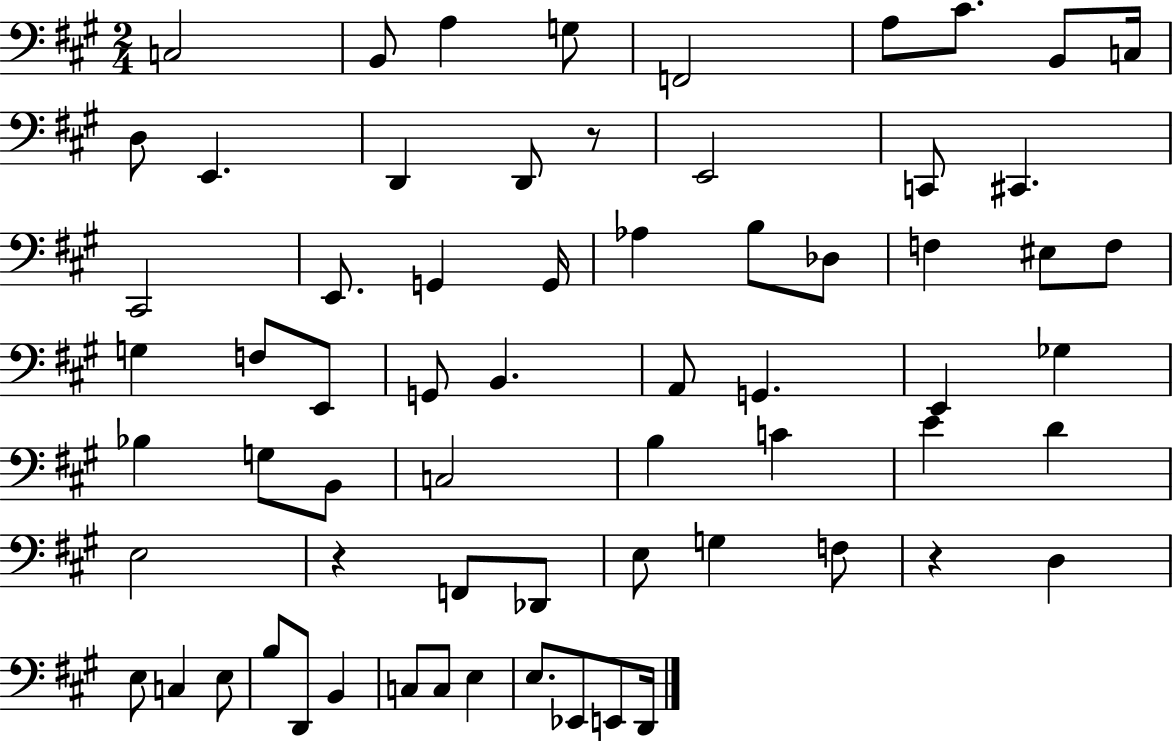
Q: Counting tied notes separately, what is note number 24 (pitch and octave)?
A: F3